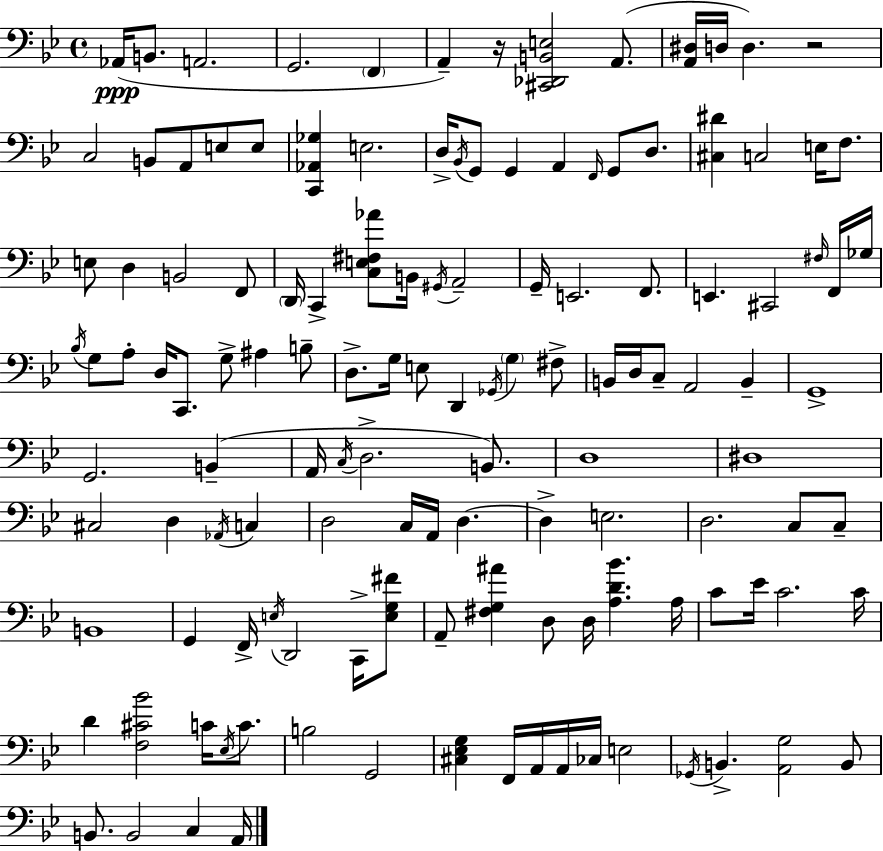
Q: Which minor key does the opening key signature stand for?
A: G minor